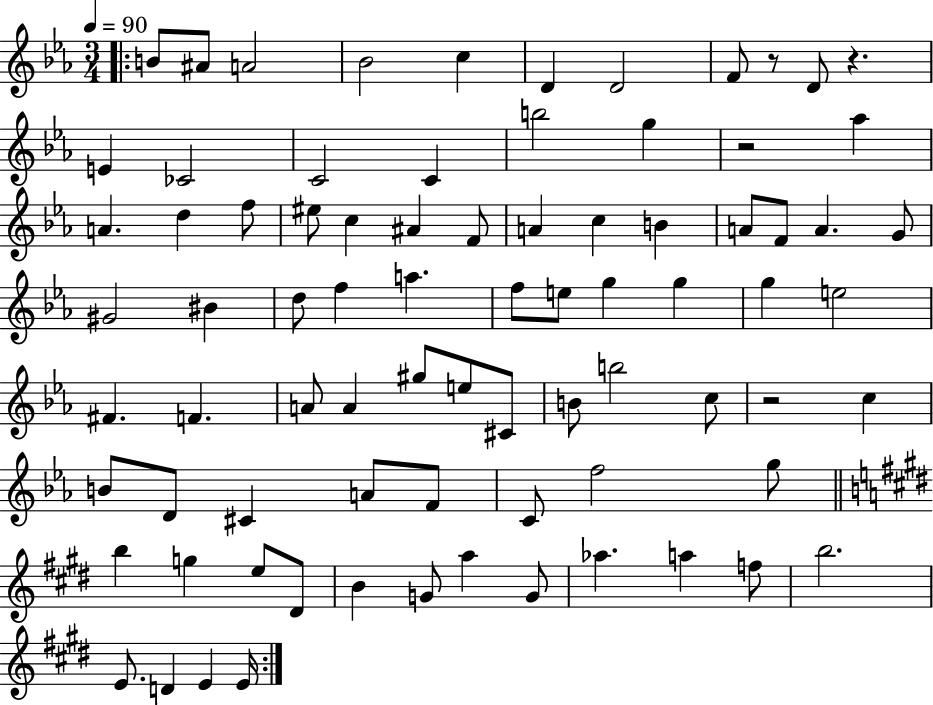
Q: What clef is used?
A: treble